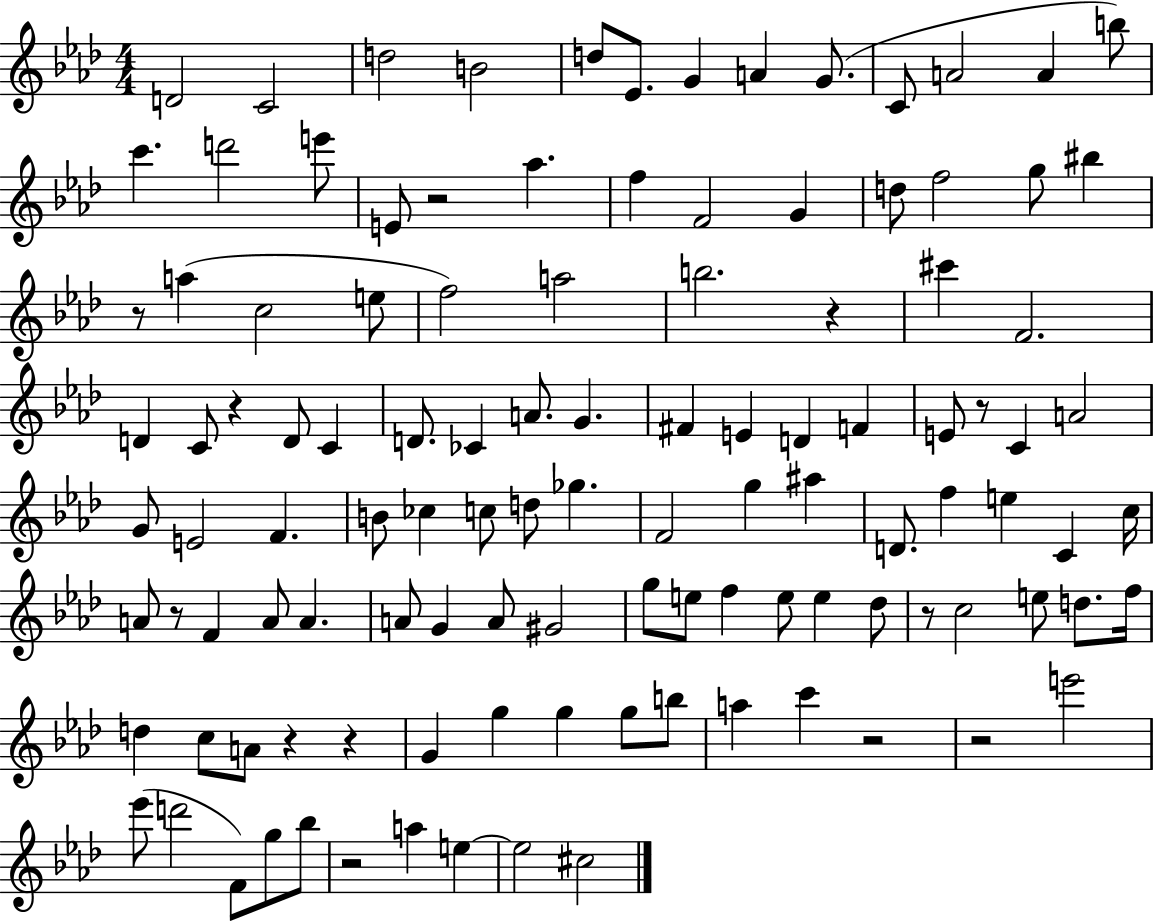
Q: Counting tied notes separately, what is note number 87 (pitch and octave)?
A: G5